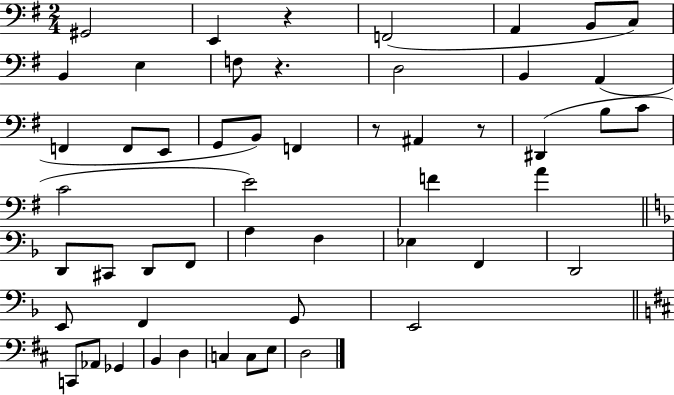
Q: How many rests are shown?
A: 4